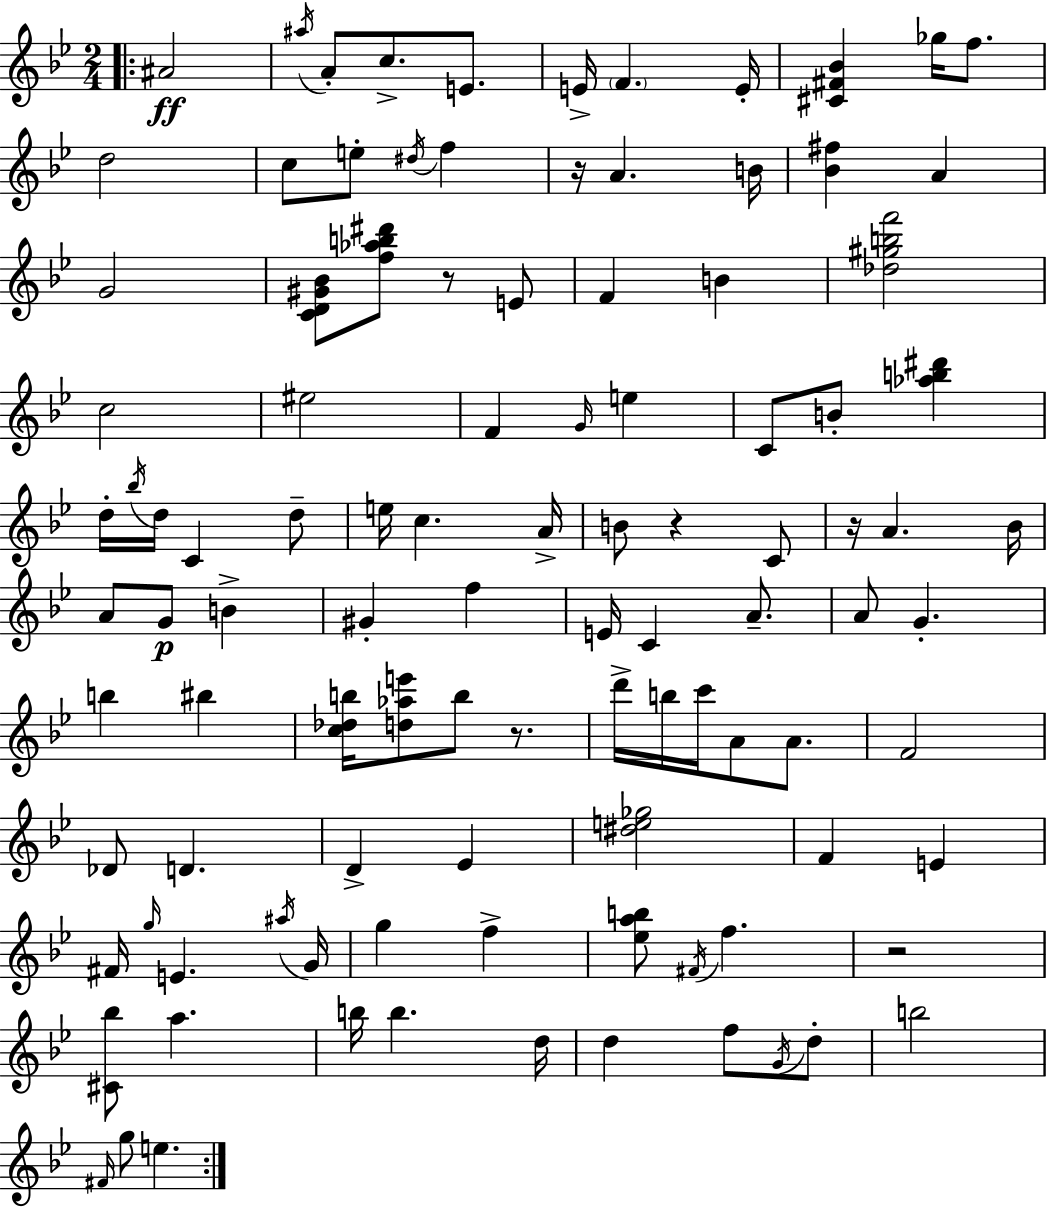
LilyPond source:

{
  \clef treble
  \numericTimeSignature
  \time 2/4
  \key g \minor
  \repeat volta 2 { \bar ".|:" ais'2\ff | \acciaccatura { ais''16 } a'8-. c''8.-> e'8. | e'16-> \parenthesize f'4. e'16-. | <cis' fis' bes'>4 ges''16 f''8. | \break d''2 | c''8 e''8-. \acciaccatura { dis''16 } f''4 | r16 a'4. b'16 | <bes' fis''>4 a'4 | \break g'2 | <c' d' gis' bes'>8 <f'' aes'' b'' dis'''>8 r8 e'8 | f'4 b'4 | <des'' gis'' b'' f'''>2 | \break c''2 | eis''2 | f'4 \grace { g'16 } e''4 | c'8 b'8-. <aes'' b'' dis'''>4 | \break d''16-. \acciaccatura { bes''16 } d''16 c'4 d''8-- | e''16 c''4. a'16-> | b'8 r4 c'8 | r16 a'4. bes'16 | \break a'8 g'8\p b'4-> | gis'4-. f''4 | e'16 c'4 a'8.-- | a'8 g'4.-. | \break b''4 bis''4 | <c'' des'' b''>16 <d'' aes'' e'''>8 b''8 r8. | d'''16-> b''16 c'''16 a'8 a'8. | f'2 | \break des'8 d'4. | d'4-> ees'4 | <dis'' e'' ges''>2 | f'4 e'4 | \break fis'16 \grace { g''16 } e'4. \acciaccatura { ais''16 } g'16 | g''4 f''4-> | <ees'' a'' b''>8 \acciaccatura { fis'16 } f''4. | r2 | \break <cis' bes''>8 a''4. | b''16 b''4. d''16 | d''4 f''8 \acciaccatura { g'16 } d''8-. | b''2 | \break \grace { fis'16 } g''8 e''4. | }
}